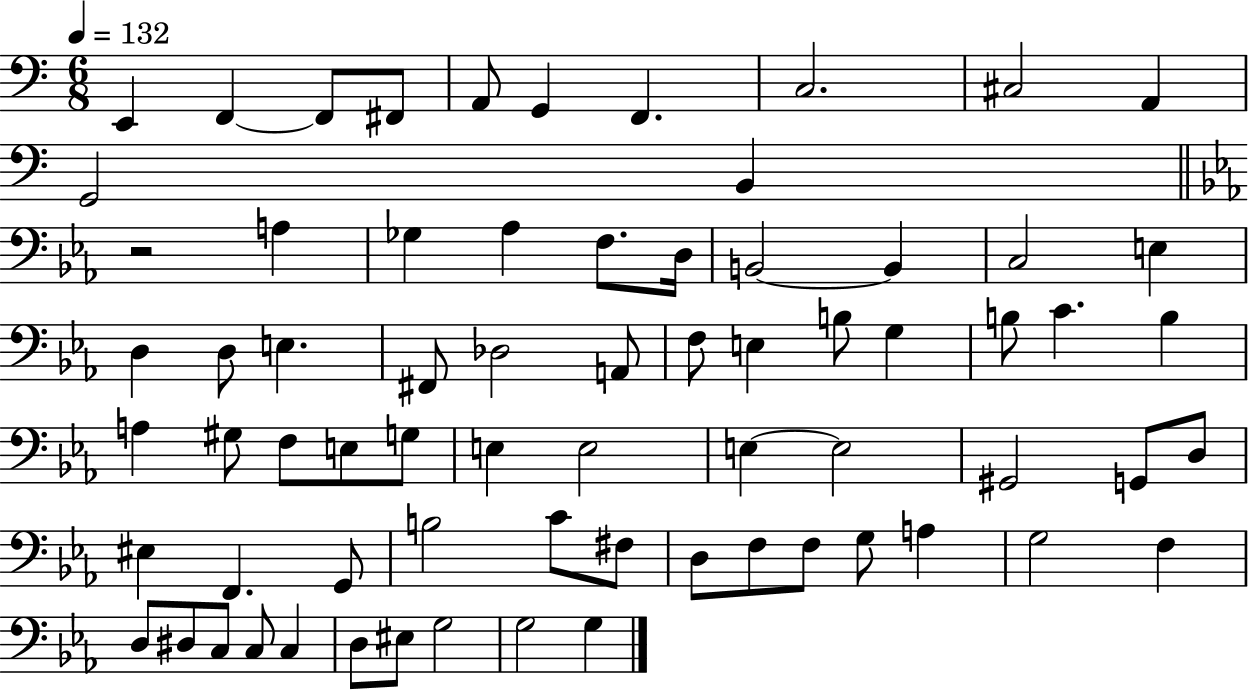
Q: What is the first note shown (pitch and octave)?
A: E2